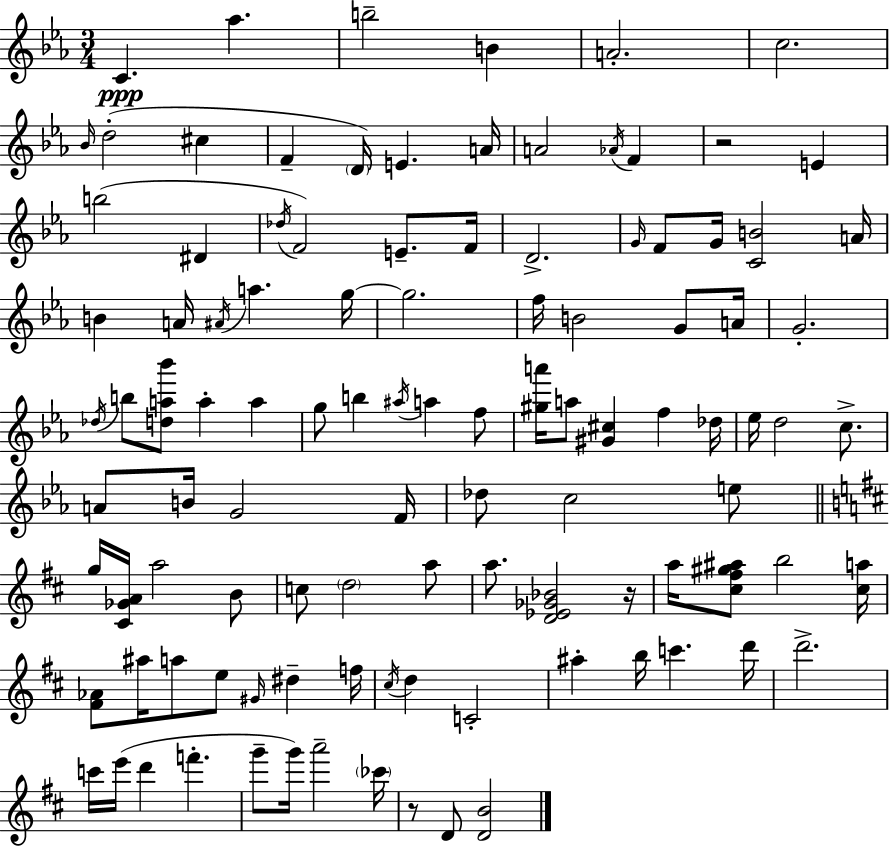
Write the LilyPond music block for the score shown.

{
  \clef treble
  \numericTimeSignature
  \time 3/4
  \key ees \major
  c'4.\ppp aes''4. | b''2-- b'4 | a'2.-. | c''2. | \break \grace { bes'16 }( d''2-. cis''4 | f'4-- \parenthesize d'16) e'4. a'16 | a'2 \acciaccatura { aes'16 } f'4 | r2 e'4 | \break b''2( dis'4 | \acciaccatura { des''16 }) f'2 e'8.-- f'16 | d'2.-> | \grace { g'16 } f'8 g'16 <c' b'>2 a'16 | \break b'4 a'16 \acciaccatura { ais'16 } a''4. g''16~ | g''2. | f''16 b'2 g'8 a'16 | g'2.-. | \break \acciaccatura { des''16 } b''8 <d'' a'' bes'''>8 a''4-. a''4 | g''8 b''4 \acciaccatura { ais''16 } a''4 f''8 | <gis'' a'''>16 a''8 <gis' cis''>4 f''4 des''16 | ees''16 d''2 c''8.-> | \break a'8 b'16 g'2 f'16 | des''8 c''2 e''8 | \bar "||" \break \key d \major g''16 <cis' ges' a'>16 a''2 b'8 | c''8 \parenthesize d''2 a''8 | a''8. <d' ees' ges' bes'>2 r16 | a''16 <cis'' fis'' gis'' ais''>8 b''2 <cis'' a''>16 | \break <fis' aes'>8 ais''16 a''8 e''8 \grace { gis'16 } dis''4-- f''16 | \acciaccatura { cis''16 } d''4 c'2-. | ais''4-. b''16 c'''4. d'''16 | d'''2.-> | \break c'''16 e'''16( d'''4 f'''4.-. | g'''8-- g'''16) a'''2-- \parenthesize ces'''16 | r8 d'8 <d' b'>2 | \bar "|."
}